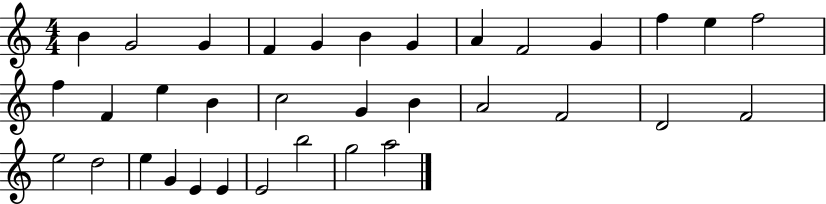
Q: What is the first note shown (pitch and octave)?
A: B4